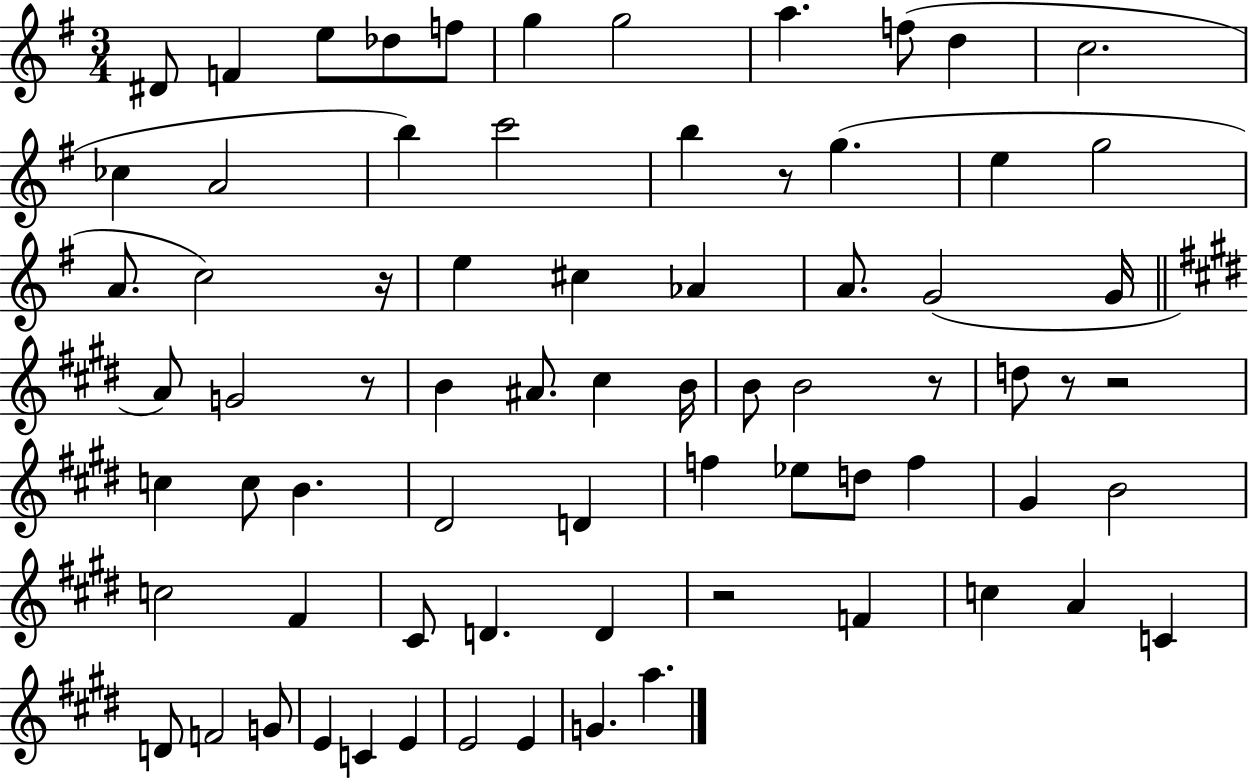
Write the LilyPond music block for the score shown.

{
  \clef treble
  \numericTimeSignature
  \time 3/4
  \key g \major
  dis'8 f'4 e''8 des''8 f''8 | g''4 g''2 | a''4. f''8( d''4 | c''2. | \break ces''4 a'2 | b''4) c'''2 | b''4 r8 g''4.( | e''4 g''2 | \break a'8. c''2) r16 | e''4 cis''4 aes'4 | a'8. g'2( g'16 | \bar "||" \break \key e \major a'8) g'2 r8 | b'4 ais'8. cis''4 b'16 | b'8 b'2 r8 | d''8 r8 r2 | \break c''4 c''8 b'4. | dis'2 d'4 | f''4 ees''8 d''8 f''4 | gis'4 b'2 | \break c''2 fis'4 | cis'8 d'4. d'4 | r2 f'4 | c''4 a'4 c'4 | \break d'8 f'2 g'8 | e'4 c'4 e'4 | e'2 e'4 | g'4. a''4. | \break \bar "|."
}